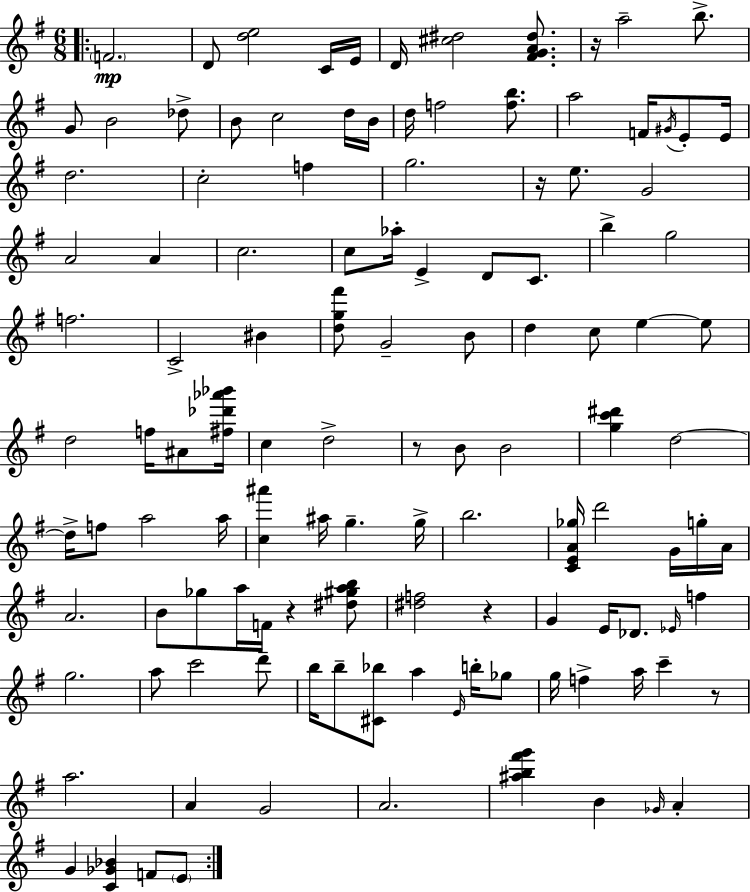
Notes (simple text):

F4/h. D4/e [D5,E5]/h C4/s E4/s D4/s [C#5,D#5]/h [F#4,G4,A4,D#5]/e. R/s A5/h B5/e. G4/e B4/h Db5/e B4/e C5/h D5/s B4/s D5/s F5/h [F5,B5]/e. A5/h F4/s {G#4/s} E4/e E4/s D5/h. C5/h F5/q G5/h. R/s E5/e. G4/h A4/h A4/q C5/h. C5/e Ab5/s E4/q D4/e C4/e. B5/q G5/h F5/h. C4/h B#4/q [D5,G5,F#6]/e G4/h B4/e D5/q C5/e E5/q E5/e D5/h F5/s A#4/e [F#5,Db6,Ab6,Bb6]/s C5/q D5/h R/e B4/e B4/h [G5,C6,D#6]/q D5/h D5/s F5/e A5/h A5/s [C5,A#6]/q A#5/s G5/q. G5/s B5/h. [C4,E4,A4,Gb5]/s D6/h G4/s G5/s A4/s A4/h. B4/e Gb5/e A5/s F4/s R/q [D#5,G#5,A5,B5]/e [D#5,F5]/h R/q G4/q E4/s Db4/e. {Eb4/s} F5/q G5/h. A5/e C6/h D6/e B5/s B5/e [C#4,Bb5]/e A5/q {E4/s} B5/s Gb5/e G5/s F5/q A5/s C6/q R/e A5/h. A4/q G4/h A4/h. [A#5,B5,F#6,G6]/q B4/q {Gb4/s} A4/q G4/q [C4,Gb4,Bb4]/q F4/e E4/e